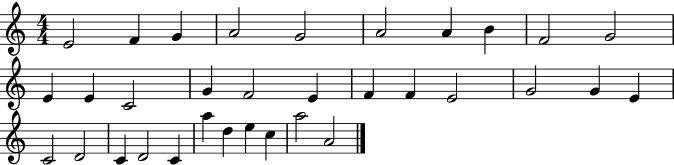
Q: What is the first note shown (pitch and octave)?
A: E4